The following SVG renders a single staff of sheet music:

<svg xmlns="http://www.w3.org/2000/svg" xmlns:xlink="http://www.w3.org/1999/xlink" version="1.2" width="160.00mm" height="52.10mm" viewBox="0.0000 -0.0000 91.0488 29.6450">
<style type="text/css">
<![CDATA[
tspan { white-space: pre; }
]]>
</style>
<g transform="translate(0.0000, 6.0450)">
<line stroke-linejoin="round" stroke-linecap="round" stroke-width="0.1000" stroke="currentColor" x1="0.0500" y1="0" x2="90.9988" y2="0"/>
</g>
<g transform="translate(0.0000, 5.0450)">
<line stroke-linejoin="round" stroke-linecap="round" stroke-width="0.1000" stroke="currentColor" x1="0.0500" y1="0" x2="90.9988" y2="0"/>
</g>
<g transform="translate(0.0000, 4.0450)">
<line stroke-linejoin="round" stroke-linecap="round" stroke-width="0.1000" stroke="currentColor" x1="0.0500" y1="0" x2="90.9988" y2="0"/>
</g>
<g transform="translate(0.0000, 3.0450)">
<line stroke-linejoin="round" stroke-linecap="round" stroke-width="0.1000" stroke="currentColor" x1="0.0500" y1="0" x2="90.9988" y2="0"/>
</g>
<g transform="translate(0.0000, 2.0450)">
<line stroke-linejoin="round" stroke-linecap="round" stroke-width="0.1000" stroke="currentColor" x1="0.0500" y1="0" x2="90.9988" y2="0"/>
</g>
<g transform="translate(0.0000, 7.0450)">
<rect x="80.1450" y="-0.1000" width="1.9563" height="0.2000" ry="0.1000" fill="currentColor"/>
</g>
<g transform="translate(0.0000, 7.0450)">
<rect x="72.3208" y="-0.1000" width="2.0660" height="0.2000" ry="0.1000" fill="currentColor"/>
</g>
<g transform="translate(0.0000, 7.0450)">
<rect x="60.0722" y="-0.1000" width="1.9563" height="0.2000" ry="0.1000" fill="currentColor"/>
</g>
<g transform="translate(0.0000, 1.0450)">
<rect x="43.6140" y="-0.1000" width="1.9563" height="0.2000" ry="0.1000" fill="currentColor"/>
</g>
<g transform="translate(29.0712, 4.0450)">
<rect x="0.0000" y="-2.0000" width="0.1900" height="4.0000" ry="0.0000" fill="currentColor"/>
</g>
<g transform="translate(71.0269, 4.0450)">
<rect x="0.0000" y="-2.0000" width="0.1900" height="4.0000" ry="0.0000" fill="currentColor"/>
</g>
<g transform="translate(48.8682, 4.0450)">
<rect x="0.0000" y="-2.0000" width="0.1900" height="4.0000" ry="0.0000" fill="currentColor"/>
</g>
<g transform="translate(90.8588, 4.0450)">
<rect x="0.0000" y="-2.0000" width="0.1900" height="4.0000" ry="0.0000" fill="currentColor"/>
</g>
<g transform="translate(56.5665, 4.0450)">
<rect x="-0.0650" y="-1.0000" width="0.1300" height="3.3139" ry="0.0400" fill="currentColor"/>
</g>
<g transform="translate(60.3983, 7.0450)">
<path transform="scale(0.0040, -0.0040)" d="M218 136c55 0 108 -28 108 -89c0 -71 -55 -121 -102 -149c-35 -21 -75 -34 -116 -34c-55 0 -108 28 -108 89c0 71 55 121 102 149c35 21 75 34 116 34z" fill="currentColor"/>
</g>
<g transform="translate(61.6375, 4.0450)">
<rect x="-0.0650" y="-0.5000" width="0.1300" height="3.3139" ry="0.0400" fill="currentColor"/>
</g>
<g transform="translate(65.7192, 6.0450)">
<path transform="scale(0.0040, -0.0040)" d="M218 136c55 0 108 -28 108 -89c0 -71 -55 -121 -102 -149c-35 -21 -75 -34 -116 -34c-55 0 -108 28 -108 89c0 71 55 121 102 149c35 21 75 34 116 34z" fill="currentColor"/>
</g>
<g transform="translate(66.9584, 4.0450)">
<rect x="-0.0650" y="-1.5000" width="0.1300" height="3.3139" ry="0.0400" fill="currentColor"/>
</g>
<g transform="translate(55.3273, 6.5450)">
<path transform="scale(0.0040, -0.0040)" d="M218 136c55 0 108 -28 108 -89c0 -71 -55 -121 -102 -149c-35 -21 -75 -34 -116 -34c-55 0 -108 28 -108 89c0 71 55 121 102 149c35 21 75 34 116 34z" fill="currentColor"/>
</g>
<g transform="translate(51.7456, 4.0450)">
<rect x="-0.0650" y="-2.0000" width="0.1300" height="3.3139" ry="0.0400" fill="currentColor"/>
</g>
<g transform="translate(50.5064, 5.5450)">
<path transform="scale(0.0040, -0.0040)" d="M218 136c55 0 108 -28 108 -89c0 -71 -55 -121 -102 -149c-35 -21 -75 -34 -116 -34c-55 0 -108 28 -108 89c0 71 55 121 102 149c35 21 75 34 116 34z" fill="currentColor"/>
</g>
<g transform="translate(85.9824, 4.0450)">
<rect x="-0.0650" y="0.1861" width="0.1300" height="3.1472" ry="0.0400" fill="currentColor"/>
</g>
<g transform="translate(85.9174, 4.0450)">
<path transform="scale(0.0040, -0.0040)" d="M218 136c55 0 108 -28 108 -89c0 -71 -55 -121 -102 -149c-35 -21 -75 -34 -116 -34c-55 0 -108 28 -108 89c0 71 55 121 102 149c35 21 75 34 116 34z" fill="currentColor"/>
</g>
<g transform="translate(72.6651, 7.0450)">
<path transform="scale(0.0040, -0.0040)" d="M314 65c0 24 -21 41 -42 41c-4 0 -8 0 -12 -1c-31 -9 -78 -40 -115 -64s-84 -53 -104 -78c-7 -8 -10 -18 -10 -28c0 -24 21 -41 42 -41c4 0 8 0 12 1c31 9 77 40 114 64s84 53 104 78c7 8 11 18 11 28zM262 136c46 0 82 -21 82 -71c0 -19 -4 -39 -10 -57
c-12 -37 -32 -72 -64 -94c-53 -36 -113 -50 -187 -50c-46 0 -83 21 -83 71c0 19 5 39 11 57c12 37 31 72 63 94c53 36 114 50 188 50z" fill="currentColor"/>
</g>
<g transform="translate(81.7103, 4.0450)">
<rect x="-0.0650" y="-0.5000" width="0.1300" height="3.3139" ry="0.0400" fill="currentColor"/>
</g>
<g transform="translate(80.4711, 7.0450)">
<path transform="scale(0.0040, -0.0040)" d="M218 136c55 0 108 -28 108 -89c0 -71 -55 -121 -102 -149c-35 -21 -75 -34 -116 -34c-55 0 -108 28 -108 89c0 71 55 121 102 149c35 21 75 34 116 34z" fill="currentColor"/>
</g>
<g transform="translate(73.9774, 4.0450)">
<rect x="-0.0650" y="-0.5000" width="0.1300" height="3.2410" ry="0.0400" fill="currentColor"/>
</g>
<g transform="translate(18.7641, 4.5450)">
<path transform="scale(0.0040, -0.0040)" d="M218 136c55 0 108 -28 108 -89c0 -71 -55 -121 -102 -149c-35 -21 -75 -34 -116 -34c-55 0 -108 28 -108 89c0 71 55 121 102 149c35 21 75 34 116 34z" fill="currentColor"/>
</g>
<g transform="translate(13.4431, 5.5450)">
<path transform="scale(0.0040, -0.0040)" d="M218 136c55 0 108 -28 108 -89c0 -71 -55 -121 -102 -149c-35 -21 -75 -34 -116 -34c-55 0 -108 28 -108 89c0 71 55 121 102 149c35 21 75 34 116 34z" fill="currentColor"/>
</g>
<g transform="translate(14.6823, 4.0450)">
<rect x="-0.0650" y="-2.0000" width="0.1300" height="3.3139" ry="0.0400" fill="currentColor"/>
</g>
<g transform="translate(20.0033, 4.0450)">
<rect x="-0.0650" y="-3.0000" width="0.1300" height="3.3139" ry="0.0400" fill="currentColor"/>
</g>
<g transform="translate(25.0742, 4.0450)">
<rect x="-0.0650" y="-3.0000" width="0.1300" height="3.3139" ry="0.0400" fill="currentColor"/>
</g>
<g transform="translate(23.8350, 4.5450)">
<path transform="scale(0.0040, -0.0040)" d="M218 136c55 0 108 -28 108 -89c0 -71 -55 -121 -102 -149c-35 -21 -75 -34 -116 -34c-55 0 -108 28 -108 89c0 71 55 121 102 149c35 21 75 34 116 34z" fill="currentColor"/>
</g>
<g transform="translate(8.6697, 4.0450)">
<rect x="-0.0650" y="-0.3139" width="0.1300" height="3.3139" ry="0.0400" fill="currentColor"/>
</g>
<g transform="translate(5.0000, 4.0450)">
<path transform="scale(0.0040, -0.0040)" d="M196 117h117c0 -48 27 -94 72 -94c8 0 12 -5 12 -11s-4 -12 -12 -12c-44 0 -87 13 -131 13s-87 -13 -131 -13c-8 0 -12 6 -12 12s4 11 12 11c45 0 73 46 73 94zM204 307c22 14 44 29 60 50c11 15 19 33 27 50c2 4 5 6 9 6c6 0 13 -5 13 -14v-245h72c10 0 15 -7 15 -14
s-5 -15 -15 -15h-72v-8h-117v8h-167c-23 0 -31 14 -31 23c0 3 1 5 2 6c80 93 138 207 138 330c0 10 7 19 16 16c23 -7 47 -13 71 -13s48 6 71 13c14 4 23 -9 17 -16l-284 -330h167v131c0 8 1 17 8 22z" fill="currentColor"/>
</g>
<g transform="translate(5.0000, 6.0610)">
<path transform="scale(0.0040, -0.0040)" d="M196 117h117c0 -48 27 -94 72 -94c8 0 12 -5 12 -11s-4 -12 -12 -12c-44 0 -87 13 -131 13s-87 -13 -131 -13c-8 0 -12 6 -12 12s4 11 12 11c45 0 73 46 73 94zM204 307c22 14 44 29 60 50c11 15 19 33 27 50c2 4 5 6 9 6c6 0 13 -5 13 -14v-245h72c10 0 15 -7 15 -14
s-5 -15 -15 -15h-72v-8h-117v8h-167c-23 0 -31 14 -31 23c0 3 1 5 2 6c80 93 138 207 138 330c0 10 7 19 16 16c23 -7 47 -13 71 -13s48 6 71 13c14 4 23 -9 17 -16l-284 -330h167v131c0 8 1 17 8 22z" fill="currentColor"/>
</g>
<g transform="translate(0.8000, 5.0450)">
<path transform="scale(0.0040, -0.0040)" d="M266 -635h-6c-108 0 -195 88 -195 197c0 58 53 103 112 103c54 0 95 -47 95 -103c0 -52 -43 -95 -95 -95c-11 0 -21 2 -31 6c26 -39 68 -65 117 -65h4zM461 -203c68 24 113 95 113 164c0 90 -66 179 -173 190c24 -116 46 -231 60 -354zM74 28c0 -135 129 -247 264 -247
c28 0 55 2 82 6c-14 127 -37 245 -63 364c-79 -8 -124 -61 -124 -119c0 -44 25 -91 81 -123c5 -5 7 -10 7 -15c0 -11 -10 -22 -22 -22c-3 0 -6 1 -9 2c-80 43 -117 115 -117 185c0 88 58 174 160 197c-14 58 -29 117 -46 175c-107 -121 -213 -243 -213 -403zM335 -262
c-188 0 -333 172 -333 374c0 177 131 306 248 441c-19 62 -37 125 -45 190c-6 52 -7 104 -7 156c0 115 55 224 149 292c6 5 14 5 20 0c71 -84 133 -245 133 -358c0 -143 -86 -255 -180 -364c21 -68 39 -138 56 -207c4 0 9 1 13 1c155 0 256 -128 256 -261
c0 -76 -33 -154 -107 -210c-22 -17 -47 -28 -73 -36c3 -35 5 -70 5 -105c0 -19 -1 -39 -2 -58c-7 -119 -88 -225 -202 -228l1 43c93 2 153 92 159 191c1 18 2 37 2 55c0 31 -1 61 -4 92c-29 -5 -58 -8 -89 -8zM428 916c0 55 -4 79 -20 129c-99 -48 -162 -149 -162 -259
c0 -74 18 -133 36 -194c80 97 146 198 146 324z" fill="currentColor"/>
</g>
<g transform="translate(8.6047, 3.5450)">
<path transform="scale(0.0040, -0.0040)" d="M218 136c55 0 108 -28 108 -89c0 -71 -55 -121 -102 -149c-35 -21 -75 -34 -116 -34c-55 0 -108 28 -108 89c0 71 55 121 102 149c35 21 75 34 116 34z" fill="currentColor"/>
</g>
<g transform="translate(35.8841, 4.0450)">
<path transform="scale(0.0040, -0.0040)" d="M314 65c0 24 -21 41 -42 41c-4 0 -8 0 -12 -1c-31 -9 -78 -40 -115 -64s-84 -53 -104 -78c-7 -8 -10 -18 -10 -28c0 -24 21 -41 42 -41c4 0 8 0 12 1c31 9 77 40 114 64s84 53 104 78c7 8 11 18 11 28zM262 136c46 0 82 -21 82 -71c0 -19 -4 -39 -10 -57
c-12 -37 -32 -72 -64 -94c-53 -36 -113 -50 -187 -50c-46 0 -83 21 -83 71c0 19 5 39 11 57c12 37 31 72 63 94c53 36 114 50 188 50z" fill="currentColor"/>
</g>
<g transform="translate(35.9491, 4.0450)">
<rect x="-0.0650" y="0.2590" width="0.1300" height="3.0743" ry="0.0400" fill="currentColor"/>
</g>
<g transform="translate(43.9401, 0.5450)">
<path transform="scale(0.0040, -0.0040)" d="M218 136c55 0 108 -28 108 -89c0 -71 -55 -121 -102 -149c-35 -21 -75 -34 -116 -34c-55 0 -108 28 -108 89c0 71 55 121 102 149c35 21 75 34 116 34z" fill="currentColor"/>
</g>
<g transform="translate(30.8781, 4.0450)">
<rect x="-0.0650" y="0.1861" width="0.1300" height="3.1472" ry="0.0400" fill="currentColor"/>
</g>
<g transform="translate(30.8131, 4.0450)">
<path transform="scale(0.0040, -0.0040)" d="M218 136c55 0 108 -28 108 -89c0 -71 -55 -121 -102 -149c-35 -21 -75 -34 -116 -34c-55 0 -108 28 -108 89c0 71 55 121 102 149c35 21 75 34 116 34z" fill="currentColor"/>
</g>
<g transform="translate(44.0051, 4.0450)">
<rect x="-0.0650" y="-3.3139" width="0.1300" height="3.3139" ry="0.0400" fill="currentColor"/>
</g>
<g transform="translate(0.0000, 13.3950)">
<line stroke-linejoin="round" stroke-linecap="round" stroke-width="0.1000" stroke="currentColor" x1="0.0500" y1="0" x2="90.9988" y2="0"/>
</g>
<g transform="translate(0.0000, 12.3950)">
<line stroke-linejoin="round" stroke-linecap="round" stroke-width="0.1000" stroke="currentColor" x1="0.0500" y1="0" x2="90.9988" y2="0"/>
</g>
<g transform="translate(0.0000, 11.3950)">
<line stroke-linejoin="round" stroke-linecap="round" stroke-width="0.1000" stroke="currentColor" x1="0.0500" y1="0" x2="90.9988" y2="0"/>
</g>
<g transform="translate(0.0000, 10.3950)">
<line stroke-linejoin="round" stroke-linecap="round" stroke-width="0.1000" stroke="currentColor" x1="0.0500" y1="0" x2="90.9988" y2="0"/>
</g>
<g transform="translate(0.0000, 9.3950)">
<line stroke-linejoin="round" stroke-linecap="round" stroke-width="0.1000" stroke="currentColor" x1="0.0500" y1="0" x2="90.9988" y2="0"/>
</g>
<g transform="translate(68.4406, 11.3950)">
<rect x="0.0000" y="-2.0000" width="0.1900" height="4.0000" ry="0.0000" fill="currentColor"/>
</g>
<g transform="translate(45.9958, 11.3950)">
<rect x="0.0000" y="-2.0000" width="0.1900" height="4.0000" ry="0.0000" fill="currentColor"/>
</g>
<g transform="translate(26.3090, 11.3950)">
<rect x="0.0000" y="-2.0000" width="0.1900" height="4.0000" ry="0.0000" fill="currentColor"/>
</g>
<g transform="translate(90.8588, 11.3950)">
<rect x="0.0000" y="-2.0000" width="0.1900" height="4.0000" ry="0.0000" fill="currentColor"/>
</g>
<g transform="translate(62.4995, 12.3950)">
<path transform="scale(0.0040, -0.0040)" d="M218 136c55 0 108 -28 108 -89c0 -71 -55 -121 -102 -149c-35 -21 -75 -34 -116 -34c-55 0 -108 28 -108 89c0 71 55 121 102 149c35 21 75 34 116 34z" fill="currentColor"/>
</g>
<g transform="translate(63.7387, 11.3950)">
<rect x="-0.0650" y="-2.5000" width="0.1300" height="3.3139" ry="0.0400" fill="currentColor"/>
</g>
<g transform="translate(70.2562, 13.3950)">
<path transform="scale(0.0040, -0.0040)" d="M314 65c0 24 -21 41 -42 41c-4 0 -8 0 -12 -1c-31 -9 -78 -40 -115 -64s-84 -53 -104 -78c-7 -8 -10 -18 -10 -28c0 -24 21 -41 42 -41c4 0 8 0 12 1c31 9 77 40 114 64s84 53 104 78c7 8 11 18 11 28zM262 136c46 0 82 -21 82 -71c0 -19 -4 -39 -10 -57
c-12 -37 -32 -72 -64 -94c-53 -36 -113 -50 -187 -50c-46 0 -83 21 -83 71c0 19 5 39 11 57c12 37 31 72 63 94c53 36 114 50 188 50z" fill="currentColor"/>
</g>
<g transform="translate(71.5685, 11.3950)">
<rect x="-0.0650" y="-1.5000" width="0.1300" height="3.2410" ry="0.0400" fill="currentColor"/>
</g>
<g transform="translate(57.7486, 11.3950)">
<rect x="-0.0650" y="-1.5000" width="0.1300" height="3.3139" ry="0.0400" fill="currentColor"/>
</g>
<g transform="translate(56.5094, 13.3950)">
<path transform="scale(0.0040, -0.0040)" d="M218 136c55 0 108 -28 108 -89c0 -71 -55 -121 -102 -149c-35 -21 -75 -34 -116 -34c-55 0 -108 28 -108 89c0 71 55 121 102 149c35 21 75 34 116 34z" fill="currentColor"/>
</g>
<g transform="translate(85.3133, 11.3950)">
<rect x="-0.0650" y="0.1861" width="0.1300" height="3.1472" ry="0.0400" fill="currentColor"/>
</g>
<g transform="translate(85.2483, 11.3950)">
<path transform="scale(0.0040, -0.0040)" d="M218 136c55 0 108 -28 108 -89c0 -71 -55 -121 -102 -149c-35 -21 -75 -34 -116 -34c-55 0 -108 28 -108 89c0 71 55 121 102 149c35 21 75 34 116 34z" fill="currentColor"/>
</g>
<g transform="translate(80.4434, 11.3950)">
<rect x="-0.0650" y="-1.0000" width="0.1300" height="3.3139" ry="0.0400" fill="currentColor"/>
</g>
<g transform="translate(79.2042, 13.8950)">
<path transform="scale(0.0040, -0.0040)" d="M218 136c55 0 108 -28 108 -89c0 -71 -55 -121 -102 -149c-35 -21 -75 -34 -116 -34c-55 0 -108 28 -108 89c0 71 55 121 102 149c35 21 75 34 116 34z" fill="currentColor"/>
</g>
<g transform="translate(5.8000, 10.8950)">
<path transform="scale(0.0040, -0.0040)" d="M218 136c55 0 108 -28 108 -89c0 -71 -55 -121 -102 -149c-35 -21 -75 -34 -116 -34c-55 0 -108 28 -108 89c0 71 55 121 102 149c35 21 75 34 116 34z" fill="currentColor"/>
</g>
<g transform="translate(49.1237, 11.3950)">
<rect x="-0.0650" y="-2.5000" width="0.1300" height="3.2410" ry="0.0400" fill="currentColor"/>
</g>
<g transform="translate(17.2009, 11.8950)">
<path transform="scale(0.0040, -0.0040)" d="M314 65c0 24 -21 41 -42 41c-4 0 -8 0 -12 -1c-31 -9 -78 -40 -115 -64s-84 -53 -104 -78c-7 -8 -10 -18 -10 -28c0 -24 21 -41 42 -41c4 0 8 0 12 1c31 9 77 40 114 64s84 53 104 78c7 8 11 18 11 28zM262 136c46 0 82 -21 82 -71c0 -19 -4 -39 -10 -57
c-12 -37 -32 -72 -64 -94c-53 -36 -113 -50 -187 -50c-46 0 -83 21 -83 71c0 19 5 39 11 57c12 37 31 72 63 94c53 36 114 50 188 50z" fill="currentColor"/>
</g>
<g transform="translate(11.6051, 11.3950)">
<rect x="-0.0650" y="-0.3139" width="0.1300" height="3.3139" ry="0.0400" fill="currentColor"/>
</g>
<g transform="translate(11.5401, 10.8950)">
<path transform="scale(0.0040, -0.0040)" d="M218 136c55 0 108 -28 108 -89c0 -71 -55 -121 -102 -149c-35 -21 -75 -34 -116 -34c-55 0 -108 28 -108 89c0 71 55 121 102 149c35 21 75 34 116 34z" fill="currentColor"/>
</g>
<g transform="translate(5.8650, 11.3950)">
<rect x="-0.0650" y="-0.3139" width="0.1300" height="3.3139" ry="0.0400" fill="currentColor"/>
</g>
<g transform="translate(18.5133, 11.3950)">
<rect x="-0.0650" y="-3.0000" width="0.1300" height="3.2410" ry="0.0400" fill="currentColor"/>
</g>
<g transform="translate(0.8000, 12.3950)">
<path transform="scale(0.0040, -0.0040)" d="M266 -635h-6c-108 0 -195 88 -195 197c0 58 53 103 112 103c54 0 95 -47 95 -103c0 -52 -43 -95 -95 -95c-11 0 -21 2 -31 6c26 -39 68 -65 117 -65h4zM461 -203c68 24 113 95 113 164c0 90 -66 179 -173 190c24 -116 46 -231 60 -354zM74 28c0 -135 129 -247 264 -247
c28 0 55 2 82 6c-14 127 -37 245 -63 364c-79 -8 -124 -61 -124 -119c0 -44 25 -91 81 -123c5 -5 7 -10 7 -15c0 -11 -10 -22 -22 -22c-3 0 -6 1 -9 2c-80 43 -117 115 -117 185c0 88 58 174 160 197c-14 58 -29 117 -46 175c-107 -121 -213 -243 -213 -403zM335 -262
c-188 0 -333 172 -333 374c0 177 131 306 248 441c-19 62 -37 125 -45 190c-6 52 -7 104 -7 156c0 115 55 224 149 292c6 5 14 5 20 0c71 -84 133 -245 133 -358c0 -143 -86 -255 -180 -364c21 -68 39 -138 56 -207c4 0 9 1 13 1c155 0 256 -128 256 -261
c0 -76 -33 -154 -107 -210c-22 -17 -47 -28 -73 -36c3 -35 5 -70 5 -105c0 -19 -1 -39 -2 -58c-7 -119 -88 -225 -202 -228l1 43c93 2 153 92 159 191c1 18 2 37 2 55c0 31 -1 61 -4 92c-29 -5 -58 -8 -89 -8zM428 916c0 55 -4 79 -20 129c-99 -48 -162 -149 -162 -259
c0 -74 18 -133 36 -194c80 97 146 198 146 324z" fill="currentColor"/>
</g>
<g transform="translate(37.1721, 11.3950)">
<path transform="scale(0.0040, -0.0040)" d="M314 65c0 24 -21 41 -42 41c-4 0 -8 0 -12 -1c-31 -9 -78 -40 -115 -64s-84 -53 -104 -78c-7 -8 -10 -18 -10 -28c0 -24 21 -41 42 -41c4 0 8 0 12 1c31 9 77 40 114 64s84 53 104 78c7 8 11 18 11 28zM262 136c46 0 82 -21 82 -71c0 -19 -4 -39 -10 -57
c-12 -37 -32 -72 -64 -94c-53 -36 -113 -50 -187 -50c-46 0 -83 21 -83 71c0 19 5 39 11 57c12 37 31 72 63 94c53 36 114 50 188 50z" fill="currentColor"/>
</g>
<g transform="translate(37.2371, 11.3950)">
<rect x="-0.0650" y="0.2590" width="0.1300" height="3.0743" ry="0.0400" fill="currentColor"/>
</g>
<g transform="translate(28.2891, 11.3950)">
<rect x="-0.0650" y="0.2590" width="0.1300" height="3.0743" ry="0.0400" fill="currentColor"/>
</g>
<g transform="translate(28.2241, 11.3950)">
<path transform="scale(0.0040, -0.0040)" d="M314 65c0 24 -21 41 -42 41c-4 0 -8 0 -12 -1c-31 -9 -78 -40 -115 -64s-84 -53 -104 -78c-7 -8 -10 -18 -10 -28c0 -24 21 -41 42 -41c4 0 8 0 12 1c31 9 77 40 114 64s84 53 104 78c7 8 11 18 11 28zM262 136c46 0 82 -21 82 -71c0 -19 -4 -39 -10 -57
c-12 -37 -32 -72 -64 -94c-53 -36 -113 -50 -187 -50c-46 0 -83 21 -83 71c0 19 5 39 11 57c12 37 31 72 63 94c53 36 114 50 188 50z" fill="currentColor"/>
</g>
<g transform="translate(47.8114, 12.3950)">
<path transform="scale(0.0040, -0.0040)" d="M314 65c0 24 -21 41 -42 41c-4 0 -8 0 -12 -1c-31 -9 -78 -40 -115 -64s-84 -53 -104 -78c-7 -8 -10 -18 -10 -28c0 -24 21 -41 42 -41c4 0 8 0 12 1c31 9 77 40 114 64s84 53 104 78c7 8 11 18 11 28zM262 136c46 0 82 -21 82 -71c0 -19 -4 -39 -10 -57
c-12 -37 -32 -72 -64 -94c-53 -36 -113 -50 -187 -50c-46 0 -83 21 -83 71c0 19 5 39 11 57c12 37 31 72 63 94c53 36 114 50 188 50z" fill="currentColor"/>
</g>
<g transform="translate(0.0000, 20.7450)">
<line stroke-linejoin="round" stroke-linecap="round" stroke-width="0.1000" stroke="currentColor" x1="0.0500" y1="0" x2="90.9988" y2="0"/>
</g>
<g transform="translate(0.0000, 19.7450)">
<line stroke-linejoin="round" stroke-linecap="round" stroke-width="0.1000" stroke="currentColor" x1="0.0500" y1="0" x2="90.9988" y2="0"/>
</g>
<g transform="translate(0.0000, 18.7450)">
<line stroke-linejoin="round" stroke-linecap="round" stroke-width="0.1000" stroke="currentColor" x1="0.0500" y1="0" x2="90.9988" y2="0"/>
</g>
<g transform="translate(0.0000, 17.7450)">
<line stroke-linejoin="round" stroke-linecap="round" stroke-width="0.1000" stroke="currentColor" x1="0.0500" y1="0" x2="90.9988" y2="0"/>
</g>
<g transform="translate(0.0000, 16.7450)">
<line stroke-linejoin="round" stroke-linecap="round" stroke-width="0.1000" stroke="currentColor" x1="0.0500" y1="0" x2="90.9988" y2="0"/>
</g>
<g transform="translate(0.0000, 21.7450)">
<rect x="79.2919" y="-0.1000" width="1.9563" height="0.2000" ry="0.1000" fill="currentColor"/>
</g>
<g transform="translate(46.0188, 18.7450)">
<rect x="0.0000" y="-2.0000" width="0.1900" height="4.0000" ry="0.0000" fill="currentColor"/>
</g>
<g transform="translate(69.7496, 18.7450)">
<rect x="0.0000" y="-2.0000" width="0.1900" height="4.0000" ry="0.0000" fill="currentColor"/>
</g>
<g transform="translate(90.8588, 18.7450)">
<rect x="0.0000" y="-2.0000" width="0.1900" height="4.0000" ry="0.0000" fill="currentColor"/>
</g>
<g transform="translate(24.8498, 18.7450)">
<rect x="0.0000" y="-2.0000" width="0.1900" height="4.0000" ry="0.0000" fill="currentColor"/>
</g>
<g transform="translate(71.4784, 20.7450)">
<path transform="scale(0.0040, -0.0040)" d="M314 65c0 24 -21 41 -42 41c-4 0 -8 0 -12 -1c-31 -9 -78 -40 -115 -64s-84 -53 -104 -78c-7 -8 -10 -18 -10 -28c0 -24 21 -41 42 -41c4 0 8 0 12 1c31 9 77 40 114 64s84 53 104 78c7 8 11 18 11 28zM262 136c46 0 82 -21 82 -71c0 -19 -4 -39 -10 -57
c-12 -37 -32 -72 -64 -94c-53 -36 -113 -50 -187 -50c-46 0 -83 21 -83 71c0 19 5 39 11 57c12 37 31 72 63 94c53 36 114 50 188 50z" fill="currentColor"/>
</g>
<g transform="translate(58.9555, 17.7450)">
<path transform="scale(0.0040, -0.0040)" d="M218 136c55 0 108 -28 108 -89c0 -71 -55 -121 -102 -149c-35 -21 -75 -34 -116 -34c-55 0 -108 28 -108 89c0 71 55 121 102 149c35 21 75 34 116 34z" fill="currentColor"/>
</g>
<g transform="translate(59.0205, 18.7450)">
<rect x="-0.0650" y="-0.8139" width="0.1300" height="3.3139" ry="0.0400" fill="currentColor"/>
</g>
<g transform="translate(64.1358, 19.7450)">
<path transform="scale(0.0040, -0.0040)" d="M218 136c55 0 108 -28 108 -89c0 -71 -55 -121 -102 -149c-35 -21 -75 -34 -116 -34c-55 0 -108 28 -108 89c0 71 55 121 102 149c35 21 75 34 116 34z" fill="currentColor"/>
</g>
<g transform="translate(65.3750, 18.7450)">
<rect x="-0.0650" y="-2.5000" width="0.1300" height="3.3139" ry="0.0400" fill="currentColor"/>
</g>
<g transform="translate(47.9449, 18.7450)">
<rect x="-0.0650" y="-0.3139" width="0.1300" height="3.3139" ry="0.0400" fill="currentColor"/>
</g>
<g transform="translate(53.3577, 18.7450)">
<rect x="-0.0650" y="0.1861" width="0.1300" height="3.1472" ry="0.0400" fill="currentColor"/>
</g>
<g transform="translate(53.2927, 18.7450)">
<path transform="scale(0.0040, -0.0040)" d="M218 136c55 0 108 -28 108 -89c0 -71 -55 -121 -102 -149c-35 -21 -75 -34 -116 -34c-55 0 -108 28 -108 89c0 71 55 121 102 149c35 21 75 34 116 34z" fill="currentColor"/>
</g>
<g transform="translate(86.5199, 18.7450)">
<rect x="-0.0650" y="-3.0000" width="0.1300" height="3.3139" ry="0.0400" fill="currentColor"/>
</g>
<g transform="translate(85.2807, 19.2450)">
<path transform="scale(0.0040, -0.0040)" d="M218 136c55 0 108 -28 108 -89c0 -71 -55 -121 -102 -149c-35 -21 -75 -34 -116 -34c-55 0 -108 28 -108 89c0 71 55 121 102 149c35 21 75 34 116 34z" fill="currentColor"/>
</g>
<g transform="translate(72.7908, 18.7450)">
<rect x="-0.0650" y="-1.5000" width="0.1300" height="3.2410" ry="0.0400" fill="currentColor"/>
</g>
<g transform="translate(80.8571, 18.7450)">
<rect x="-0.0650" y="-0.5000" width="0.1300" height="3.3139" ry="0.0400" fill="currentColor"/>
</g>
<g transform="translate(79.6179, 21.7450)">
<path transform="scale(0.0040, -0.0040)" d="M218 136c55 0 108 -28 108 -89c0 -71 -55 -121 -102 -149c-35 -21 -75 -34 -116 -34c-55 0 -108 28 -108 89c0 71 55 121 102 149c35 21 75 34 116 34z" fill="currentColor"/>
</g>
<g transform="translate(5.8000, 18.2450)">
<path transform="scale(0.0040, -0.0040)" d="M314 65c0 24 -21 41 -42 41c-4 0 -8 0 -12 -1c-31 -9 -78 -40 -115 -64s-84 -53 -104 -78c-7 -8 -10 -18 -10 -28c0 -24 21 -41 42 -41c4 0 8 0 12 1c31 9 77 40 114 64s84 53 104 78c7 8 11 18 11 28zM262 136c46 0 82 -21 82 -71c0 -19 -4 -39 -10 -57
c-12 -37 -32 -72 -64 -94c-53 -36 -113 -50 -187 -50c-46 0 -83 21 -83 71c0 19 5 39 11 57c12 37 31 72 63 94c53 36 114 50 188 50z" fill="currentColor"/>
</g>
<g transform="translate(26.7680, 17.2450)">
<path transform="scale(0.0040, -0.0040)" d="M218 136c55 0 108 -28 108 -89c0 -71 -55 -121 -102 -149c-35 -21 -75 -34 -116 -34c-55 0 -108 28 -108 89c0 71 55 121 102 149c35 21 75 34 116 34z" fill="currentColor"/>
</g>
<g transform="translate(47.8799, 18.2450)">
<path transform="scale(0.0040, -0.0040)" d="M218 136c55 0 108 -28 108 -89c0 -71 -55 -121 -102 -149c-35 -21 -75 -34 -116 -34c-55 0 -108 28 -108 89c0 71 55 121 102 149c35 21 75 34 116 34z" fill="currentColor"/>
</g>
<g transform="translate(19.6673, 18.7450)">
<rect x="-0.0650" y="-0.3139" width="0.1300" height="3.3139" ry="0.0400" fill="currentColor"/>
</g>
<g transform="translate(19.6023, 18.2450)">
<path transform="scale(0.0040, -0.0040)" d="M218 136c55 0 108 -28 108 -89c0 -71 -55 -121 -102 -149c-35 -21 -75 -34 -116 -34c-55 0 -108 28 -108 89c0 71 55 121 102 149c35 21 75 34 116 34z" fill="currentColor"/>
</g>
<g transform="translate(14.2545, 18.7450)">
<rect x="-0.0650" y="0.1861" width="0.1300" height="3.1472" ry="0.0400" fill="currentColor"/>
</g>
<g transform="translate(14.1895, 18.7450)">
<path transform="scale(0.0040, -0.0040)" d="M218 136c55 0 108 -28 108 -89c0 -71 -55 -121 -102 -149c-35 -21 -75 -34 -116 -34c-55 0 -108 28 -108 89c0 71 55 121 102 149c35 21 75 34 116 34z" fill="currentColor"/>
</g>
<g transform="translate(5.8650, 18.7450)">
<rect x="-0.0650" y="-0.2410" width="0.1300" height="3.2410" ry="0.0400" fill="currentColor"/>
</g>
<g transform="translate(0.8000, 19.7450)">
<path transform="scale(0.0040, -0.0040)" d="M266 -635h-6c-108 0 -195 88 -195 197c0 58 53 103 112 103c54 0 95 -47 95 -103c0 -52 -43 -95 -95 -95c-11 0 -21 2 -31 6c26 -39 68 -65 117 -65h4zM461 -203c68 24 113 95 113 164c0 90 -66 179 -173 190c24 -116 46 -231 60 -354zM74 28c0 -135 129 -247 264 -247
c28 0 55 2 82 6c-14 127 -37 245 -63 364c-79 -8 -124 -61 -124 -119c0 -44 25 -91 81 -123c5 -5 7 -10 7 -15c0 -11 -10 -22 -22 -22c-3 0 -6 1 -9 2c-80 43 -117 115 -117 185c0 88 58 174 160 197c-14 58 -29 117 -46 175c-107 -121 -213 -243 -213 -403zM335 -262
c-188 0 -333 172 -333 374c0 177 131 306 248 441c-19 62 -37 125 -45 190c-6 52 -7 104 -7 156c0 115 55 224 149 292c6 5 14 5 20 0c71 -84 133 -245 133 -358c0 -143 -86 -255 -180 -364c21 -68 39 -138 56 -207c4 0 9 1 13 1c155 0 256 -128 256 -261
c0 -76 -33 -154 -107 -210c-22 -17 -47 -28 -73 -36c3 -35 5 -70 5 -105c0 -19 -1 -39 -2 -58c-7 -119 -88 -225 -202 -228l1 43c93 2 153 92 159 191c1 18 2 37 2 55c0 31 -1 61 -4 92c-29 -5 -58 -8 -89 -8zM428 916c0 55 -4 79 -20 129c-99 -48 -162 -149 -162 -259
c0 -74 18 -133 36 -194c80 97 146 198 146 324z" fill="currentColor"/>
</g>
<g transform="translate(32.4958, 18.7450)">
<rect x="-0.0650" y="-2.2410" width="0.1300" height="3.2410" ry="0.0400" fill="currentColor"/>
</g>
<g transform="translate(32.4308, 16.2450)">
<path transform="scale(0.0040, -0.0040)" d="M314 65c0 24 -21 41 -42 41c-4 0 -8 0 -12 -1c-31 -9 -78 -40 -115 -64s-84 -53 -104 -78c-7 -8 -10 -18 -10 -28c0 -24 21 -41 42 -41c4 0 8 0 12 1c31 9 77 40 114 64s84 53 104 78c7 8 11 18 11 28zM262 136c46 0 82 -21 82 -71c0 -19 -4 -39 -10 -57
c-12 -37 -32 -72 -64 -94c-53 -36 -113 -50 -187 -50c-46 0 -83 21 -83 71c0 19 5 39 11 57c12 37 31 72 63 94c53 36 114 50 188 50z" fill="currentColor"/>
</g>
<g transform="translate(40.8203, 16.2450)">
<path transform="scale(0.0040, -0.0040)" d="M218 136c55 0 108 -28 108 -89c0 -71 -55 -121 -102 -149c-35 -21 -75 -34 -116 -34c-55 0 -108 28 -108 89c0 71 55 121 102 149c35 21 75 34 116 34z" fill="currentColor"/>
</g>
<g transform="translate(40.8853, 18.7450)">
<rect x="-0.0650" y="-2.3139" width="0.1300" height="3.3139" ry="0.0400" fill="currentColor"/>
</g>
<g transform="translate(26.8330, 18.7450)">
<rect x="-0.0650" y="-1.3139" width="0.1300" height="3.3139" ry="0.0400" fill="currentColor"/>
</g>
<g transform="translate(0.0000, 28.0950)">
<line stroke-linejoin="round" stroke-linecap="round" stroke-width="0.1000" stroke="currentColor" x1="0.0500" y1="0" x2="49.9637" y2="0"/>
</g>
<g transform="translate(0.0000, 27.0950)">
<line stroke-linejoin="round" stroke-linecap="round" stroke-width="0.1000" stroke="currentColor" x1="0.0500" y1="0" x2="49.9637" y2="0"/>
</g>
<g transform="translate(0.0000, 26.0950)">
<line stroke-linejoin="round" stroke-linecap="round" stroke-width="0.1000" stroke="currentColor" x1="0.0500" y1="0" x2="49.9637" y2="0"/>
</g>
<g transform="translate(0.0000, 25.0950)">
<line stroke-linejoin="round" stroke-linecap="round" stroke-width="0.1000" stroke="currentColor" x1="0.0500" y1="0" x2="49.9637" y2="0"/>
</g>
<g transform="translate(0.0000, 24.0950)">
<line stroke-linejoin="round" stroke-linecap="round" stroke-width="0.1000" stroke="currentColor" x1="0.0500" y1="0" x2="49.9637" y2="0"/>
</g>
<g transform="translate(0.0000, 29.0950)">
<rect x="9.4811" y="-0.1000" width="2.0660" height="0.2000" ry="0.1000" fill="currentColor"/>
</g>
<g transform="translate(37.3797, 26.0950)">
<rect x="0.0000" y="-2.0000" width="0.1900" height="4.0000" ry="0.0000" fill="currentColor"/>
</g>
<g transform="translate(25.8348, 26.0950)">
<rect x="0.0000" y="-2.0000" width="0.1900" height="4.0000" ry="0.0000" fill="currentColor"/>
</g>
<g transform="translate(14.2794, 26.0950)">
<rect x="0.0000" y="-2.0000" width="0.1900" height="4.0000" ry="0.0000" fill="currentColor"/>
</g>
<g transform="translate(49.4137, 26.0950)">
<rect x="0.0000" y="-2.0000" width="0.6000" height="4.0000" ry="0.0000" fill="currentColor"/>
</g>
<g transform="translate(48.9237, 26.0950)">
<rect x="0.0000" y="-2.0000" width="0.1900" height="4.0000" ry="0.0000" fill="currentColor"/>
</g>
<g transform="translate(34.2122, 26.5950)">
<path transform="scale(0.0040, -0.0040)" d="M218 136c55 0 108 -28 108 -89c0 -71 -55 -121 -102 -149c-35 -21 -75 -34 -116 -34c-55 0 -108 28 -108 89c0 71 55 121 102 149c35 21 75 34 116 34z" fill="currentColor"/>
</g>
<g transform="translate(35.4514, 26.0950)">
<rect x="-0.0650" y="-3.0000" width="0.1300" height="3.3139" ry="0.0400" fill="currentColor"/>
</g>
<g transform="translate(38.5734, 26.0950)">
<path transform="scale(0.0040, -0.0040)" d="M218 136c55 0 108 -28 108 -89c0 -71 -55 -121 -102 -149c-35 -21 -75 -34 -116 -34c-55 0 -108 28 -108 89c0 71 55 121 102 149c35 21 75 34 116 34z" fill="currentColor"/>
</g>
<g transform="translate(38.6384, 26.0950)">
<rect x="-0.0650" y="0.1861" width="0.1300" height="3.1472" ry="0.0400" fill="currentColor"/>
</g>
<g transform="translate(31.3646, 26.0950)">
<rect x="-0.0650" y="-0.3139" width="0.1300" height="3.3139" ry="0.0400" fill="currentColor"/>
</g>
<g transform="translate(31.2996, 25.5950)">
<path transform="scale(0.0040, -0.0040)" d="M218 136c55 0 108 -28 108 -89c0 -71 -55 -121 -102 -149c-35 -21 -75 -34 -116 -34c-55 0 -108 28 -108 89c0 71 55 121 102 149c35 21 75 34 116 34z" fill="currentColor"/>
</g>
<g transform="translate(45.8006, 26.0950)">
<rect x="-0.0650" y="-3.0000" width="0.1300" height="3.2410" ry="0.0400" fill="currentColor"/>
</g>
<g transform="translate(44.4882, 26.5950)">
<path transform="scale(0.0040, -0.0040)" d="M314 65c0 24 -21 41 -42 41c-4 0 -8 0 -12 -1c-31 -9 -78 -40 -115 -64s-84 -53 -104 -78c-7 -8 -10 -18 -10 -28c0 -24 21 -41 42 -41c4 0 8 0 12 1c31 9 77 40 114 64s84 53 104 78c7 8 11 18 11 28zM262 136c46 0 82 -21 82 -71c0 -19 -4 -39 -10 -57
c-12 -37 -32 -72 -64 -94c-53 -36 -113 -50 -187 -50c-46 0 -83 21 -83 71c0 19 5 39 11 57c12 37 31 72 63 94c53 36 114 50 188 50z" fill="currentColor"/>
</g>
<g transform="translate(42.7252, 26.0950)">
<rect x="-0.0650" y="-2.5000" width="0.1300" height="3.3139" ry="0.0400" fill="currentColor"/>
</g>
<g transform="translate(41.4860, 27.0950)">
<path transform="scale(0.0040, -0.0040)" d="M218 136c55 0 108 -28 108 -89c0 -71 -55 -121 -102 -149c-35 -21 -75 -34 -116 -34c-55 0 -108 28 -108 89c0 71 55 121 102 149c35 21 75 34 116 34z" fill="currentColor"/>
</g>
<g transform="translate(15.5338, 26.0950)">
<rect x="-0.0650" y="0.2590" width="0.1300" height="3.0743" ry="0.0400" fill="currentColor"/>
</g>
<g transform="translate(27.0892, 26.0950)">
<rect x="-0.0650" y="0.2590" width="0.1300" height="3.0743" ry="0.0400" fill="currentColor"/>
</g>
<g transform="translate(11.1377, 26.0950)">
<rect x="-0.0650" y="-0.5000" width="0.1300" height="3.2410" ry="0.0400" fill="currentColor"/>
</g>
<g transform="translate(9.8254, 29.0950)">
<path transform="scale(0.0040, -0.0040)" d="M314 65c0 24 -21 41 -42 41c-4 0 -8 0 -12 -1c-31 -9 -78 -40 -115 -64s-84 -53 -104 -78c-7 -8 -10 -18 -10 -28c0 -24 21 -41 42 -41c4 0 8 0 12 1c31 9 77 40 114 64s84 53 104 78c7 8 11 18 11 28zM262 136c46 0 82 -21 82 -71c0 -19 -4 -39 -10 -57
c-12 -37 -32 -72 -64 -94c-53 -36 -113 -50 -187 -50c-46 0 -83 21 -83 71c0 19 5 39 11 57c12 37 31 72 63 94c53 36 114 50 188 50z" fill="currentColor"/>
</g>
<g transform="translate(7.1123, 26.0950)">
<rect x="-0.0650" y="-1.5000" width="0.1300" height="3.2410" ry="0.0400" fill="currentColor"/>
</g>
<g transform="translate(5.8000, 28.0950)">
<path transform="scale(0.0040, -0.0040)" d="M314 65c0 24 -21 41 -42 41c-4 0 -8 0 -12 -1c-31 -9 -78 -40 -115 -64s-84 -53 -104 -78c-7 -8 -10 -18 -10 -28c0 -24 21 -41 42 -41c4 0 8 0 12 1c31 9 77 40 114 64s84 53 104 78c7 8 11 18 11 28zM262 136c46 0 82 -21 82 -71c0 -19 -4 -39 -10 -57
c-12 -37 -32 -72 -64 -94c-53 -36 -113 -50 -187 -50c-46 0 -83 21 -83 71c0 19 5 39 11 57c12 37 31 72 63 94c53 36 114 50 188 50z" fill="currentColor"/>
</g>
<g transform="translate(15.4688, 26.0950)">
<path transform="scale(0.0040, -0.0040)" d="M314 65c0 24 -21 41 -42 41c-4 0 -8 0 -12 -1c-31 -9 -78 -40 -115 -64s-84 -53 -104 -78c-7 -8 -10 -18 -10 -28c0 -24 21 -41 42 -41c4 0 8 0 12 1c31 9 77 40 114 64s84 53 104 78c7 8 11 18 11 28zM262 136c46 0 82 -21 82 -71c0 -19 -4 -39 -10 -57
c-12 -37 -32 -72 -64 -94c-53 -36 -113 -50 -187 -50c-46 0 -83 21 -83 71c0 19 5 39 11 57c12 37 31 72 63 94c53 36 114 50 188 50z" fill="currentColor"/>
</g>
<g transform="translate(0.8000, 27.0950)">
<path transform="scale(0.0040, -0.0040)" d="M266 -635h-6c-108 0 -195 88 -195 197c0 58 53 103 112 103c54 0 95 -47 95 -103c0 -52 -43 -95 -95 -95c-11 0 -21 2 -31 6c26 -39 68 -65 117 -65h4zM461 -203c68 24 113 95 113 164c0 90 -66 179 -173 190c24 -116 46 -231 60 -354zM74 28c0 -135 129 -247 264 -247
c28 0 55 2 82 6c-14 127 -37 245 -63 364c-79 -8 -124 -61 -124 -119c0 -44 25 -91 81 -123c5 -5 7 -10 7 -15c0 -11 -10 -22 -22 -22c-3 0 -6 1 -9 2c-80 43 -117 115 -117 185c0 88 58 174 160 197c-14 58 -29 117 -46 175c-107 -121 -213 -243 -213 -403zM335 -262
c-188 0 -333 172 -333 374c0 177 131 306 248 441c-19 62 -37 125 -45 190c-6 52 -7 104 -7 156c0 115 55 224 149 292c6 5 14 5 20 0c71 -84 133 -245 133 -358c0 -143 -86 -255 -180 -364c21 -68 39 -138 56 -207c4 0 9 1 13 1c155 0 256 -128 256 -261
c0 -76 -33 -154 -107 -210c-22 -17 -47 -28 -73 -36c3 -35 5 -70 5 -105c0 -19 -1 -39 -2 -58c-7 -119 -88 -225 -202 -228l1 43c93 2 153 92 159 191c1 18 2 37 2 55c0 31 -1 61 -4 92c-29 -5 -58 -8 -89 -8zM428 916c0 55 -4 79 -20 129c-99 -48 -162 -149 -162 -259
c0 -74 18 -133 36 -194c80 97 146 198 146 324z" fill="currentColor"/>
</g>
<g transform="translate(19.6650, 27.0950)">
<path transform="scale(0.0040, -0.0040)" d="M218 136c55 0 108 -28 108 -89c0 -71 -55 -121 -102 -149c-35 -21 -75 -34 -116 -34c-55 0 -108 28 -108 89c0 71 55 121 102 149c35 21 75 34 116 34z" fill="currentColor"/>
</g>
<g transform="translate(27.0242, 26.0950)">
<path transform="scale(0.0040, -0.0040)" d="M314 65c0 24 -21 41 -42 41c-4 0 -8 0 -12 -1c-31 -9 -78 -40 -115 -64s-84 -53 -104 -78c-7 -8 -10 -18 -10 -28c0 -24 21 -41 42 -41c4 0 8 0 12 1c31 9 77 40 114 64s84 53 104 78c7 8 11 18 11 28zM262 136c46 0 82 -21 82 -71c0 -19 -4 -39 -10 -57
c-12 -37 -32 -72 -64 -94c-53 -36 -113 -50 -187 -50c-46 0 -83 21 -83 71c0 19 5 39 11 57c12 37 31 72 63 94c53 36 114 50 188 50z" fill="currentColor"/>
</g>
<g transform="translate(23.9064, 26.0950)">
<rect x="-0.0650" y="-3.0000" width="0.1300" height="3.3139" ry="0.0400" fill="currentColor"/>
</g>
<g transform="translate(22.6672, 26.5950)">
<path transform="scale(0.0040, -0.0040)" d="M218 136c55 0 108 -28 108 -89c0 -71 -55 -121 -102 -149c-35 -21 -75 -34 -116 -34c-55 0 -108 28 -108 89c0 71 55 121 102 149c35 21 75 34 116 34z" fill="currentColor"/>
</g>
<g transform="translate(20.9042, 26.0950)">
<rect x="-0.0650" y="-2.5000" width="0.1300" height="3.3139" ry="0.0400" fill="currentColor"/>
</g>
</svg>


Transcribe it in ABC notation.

X:1
T:
M:4/4
L:1/8
K:C
c2 F2 A2 A2 | B2 B4 b2 | F2 D2 C2 E2 | C4 C2 B2 |
c2 c2 A4 | B4 B4 | G4 E2 G2 | E4 D2 B2 |
c4 B2 c2 | e2 g4 g2 | c2 B2 d2 G2 | E4 C2 A2 |
E4 C4 | B4 G2 A2 | B4 c2 A2 | B2 G2 A4 |]